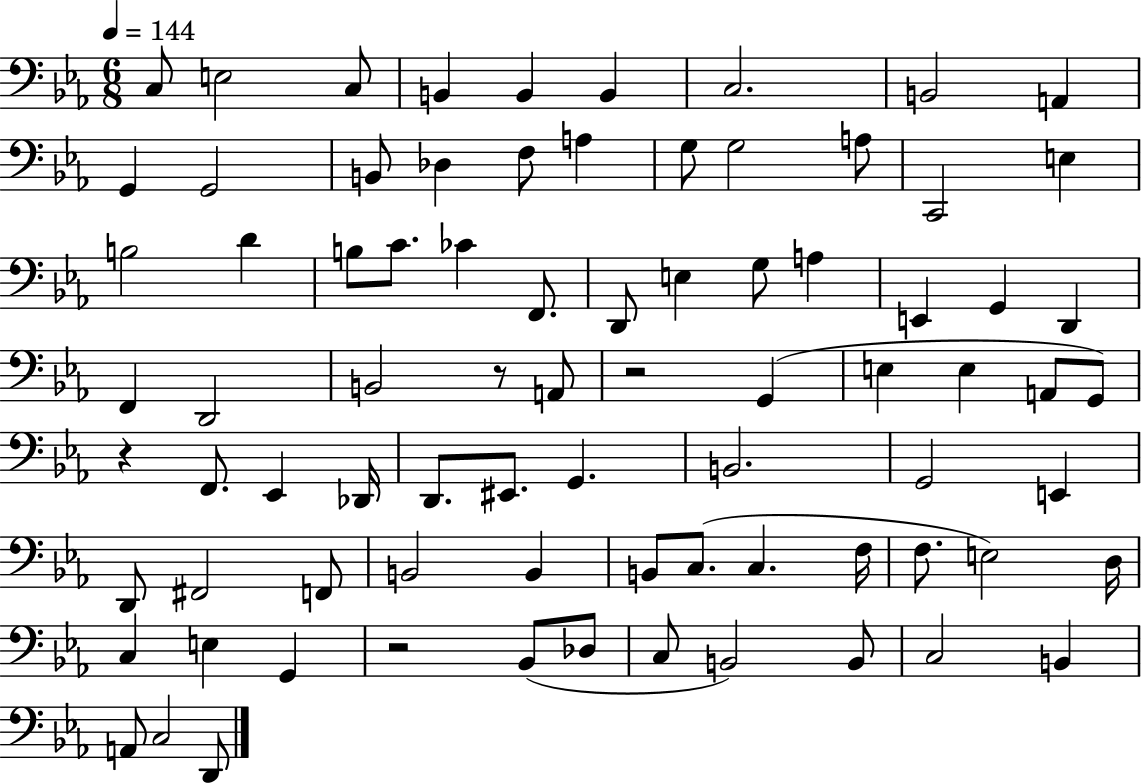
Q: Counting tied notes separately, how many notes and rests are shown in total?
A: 80